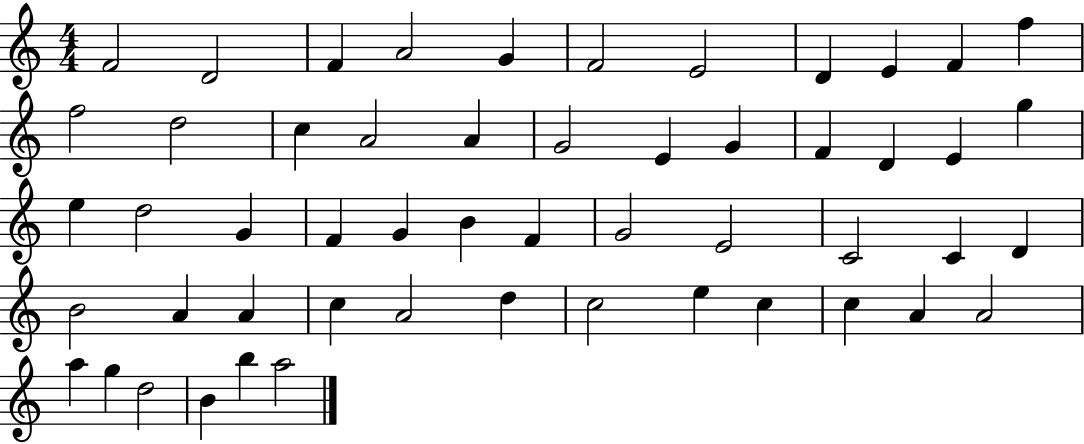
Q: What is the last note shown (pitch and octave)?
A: A5